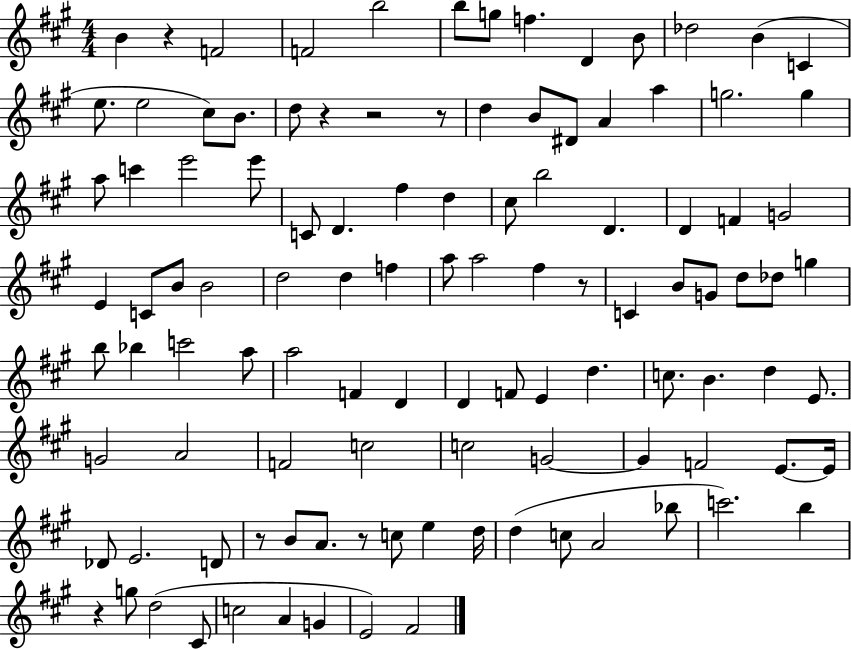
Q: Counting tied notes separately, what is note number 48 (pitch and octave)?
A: F#5